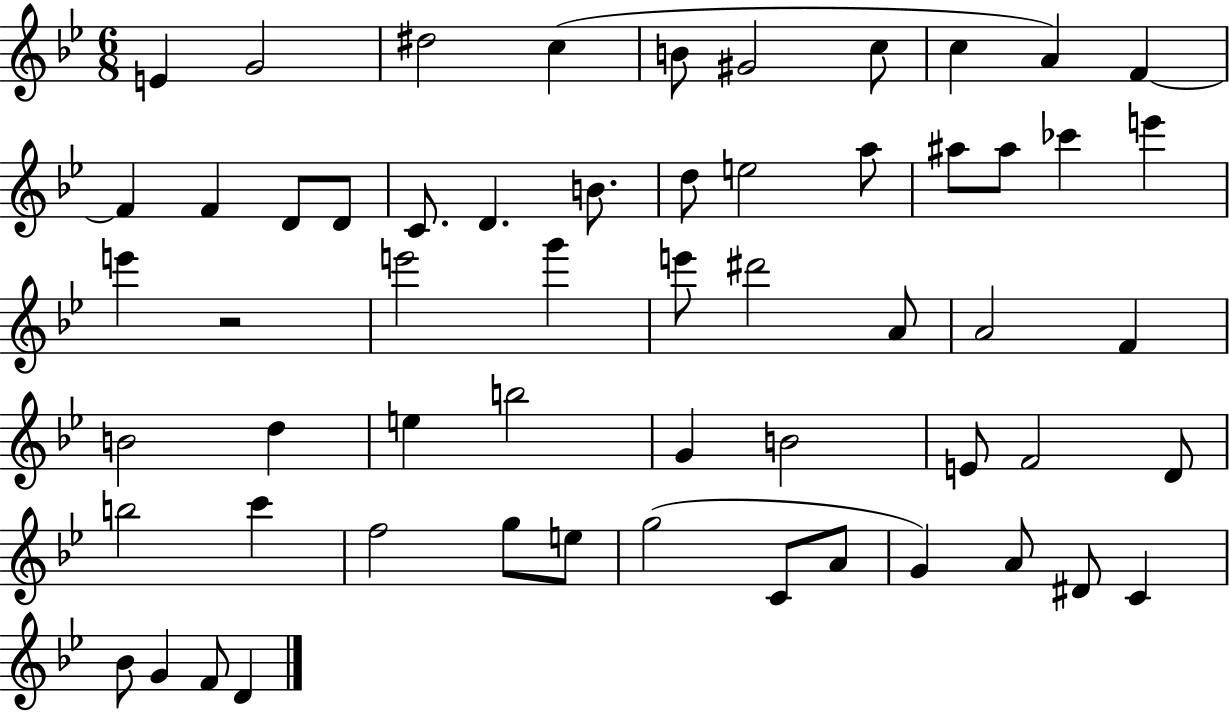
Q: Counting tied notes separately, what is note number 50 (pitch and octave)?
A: G4